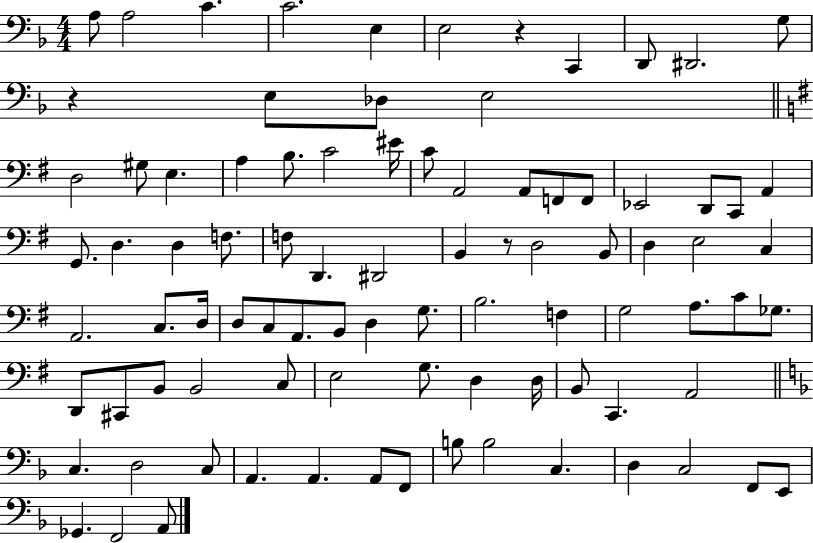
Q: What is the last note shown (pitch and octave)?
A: A2